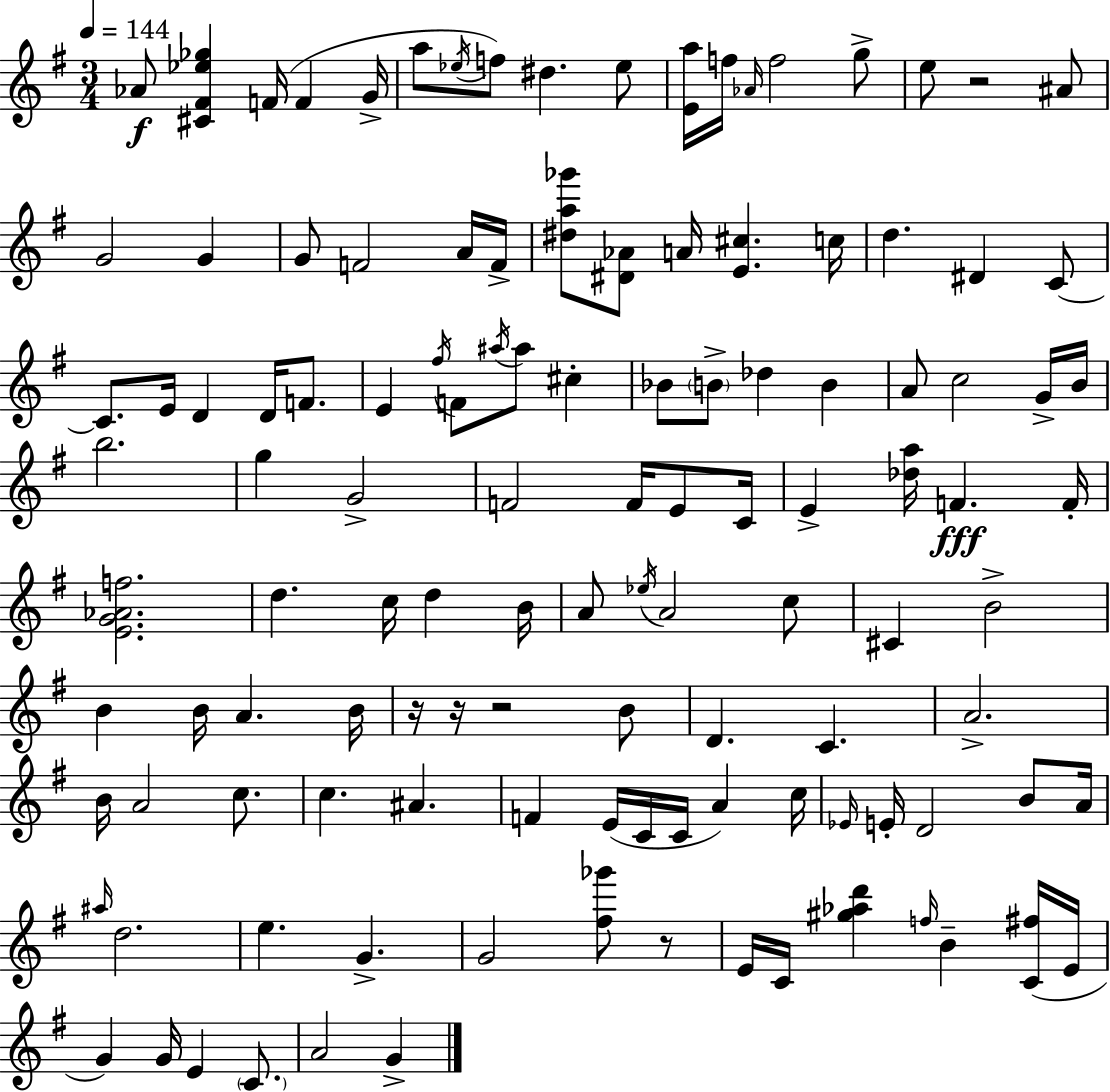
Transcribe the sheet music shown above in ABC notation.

X:1
T:
M:3/4
L:1/8
Q:1/4=144
K:G
!f!_A [^CF_e_g]2 (=F/2 =F2 !accent!=G/2 | a {/_e/2} =f) ^d3 _e | [Ea]/2 =f/2 {_A/2} =f4 !accent!g | e z4 ^A |
G4 G2 | G =F4 A/2 !accent!=F/2 | [^da_g'] [^D_A] =A/2 [E^c]3 =c/2 | d3 ^D2 C- |
C3/2 E/2 D2 D/2 =F3/2 | E2 {/f/2} =F {/^a/2} ^a .^c2 | _B !accent!=B _d2 =B2 | A c4 !accent!G/2 B/2 |
b6 | g2 !accent!G4 | =F4 =F/2 E C/2 | !accent!E2 [_da]/2 !fff!=F3 .=F/2 |
[EG_A=f]6 | d3 c/2 d2 B/2 | A {/_e/2} A4 c | ^C2 !accent!B4 |
B2 B/2 A3 B/2 | z/2 z/2 z4 B | D3 C3 | !accent!A6 |
B/2 A4 c3/2 | c3 ^A3 | =F2 (E/2 C/2 C/2 A2) c/2 | {_E/2} .=E/2 D4 B A/2 |
{^a/2} d6 | e3 !accent!G3 | G4 [f_g'] z | E/2 C/2 [^g_ad']2 {=f/2} !tenuto!B2 ([C^f]/2 E/2 |
G2) G/2 E2 C3/2 | A4 !accent!G2 |]